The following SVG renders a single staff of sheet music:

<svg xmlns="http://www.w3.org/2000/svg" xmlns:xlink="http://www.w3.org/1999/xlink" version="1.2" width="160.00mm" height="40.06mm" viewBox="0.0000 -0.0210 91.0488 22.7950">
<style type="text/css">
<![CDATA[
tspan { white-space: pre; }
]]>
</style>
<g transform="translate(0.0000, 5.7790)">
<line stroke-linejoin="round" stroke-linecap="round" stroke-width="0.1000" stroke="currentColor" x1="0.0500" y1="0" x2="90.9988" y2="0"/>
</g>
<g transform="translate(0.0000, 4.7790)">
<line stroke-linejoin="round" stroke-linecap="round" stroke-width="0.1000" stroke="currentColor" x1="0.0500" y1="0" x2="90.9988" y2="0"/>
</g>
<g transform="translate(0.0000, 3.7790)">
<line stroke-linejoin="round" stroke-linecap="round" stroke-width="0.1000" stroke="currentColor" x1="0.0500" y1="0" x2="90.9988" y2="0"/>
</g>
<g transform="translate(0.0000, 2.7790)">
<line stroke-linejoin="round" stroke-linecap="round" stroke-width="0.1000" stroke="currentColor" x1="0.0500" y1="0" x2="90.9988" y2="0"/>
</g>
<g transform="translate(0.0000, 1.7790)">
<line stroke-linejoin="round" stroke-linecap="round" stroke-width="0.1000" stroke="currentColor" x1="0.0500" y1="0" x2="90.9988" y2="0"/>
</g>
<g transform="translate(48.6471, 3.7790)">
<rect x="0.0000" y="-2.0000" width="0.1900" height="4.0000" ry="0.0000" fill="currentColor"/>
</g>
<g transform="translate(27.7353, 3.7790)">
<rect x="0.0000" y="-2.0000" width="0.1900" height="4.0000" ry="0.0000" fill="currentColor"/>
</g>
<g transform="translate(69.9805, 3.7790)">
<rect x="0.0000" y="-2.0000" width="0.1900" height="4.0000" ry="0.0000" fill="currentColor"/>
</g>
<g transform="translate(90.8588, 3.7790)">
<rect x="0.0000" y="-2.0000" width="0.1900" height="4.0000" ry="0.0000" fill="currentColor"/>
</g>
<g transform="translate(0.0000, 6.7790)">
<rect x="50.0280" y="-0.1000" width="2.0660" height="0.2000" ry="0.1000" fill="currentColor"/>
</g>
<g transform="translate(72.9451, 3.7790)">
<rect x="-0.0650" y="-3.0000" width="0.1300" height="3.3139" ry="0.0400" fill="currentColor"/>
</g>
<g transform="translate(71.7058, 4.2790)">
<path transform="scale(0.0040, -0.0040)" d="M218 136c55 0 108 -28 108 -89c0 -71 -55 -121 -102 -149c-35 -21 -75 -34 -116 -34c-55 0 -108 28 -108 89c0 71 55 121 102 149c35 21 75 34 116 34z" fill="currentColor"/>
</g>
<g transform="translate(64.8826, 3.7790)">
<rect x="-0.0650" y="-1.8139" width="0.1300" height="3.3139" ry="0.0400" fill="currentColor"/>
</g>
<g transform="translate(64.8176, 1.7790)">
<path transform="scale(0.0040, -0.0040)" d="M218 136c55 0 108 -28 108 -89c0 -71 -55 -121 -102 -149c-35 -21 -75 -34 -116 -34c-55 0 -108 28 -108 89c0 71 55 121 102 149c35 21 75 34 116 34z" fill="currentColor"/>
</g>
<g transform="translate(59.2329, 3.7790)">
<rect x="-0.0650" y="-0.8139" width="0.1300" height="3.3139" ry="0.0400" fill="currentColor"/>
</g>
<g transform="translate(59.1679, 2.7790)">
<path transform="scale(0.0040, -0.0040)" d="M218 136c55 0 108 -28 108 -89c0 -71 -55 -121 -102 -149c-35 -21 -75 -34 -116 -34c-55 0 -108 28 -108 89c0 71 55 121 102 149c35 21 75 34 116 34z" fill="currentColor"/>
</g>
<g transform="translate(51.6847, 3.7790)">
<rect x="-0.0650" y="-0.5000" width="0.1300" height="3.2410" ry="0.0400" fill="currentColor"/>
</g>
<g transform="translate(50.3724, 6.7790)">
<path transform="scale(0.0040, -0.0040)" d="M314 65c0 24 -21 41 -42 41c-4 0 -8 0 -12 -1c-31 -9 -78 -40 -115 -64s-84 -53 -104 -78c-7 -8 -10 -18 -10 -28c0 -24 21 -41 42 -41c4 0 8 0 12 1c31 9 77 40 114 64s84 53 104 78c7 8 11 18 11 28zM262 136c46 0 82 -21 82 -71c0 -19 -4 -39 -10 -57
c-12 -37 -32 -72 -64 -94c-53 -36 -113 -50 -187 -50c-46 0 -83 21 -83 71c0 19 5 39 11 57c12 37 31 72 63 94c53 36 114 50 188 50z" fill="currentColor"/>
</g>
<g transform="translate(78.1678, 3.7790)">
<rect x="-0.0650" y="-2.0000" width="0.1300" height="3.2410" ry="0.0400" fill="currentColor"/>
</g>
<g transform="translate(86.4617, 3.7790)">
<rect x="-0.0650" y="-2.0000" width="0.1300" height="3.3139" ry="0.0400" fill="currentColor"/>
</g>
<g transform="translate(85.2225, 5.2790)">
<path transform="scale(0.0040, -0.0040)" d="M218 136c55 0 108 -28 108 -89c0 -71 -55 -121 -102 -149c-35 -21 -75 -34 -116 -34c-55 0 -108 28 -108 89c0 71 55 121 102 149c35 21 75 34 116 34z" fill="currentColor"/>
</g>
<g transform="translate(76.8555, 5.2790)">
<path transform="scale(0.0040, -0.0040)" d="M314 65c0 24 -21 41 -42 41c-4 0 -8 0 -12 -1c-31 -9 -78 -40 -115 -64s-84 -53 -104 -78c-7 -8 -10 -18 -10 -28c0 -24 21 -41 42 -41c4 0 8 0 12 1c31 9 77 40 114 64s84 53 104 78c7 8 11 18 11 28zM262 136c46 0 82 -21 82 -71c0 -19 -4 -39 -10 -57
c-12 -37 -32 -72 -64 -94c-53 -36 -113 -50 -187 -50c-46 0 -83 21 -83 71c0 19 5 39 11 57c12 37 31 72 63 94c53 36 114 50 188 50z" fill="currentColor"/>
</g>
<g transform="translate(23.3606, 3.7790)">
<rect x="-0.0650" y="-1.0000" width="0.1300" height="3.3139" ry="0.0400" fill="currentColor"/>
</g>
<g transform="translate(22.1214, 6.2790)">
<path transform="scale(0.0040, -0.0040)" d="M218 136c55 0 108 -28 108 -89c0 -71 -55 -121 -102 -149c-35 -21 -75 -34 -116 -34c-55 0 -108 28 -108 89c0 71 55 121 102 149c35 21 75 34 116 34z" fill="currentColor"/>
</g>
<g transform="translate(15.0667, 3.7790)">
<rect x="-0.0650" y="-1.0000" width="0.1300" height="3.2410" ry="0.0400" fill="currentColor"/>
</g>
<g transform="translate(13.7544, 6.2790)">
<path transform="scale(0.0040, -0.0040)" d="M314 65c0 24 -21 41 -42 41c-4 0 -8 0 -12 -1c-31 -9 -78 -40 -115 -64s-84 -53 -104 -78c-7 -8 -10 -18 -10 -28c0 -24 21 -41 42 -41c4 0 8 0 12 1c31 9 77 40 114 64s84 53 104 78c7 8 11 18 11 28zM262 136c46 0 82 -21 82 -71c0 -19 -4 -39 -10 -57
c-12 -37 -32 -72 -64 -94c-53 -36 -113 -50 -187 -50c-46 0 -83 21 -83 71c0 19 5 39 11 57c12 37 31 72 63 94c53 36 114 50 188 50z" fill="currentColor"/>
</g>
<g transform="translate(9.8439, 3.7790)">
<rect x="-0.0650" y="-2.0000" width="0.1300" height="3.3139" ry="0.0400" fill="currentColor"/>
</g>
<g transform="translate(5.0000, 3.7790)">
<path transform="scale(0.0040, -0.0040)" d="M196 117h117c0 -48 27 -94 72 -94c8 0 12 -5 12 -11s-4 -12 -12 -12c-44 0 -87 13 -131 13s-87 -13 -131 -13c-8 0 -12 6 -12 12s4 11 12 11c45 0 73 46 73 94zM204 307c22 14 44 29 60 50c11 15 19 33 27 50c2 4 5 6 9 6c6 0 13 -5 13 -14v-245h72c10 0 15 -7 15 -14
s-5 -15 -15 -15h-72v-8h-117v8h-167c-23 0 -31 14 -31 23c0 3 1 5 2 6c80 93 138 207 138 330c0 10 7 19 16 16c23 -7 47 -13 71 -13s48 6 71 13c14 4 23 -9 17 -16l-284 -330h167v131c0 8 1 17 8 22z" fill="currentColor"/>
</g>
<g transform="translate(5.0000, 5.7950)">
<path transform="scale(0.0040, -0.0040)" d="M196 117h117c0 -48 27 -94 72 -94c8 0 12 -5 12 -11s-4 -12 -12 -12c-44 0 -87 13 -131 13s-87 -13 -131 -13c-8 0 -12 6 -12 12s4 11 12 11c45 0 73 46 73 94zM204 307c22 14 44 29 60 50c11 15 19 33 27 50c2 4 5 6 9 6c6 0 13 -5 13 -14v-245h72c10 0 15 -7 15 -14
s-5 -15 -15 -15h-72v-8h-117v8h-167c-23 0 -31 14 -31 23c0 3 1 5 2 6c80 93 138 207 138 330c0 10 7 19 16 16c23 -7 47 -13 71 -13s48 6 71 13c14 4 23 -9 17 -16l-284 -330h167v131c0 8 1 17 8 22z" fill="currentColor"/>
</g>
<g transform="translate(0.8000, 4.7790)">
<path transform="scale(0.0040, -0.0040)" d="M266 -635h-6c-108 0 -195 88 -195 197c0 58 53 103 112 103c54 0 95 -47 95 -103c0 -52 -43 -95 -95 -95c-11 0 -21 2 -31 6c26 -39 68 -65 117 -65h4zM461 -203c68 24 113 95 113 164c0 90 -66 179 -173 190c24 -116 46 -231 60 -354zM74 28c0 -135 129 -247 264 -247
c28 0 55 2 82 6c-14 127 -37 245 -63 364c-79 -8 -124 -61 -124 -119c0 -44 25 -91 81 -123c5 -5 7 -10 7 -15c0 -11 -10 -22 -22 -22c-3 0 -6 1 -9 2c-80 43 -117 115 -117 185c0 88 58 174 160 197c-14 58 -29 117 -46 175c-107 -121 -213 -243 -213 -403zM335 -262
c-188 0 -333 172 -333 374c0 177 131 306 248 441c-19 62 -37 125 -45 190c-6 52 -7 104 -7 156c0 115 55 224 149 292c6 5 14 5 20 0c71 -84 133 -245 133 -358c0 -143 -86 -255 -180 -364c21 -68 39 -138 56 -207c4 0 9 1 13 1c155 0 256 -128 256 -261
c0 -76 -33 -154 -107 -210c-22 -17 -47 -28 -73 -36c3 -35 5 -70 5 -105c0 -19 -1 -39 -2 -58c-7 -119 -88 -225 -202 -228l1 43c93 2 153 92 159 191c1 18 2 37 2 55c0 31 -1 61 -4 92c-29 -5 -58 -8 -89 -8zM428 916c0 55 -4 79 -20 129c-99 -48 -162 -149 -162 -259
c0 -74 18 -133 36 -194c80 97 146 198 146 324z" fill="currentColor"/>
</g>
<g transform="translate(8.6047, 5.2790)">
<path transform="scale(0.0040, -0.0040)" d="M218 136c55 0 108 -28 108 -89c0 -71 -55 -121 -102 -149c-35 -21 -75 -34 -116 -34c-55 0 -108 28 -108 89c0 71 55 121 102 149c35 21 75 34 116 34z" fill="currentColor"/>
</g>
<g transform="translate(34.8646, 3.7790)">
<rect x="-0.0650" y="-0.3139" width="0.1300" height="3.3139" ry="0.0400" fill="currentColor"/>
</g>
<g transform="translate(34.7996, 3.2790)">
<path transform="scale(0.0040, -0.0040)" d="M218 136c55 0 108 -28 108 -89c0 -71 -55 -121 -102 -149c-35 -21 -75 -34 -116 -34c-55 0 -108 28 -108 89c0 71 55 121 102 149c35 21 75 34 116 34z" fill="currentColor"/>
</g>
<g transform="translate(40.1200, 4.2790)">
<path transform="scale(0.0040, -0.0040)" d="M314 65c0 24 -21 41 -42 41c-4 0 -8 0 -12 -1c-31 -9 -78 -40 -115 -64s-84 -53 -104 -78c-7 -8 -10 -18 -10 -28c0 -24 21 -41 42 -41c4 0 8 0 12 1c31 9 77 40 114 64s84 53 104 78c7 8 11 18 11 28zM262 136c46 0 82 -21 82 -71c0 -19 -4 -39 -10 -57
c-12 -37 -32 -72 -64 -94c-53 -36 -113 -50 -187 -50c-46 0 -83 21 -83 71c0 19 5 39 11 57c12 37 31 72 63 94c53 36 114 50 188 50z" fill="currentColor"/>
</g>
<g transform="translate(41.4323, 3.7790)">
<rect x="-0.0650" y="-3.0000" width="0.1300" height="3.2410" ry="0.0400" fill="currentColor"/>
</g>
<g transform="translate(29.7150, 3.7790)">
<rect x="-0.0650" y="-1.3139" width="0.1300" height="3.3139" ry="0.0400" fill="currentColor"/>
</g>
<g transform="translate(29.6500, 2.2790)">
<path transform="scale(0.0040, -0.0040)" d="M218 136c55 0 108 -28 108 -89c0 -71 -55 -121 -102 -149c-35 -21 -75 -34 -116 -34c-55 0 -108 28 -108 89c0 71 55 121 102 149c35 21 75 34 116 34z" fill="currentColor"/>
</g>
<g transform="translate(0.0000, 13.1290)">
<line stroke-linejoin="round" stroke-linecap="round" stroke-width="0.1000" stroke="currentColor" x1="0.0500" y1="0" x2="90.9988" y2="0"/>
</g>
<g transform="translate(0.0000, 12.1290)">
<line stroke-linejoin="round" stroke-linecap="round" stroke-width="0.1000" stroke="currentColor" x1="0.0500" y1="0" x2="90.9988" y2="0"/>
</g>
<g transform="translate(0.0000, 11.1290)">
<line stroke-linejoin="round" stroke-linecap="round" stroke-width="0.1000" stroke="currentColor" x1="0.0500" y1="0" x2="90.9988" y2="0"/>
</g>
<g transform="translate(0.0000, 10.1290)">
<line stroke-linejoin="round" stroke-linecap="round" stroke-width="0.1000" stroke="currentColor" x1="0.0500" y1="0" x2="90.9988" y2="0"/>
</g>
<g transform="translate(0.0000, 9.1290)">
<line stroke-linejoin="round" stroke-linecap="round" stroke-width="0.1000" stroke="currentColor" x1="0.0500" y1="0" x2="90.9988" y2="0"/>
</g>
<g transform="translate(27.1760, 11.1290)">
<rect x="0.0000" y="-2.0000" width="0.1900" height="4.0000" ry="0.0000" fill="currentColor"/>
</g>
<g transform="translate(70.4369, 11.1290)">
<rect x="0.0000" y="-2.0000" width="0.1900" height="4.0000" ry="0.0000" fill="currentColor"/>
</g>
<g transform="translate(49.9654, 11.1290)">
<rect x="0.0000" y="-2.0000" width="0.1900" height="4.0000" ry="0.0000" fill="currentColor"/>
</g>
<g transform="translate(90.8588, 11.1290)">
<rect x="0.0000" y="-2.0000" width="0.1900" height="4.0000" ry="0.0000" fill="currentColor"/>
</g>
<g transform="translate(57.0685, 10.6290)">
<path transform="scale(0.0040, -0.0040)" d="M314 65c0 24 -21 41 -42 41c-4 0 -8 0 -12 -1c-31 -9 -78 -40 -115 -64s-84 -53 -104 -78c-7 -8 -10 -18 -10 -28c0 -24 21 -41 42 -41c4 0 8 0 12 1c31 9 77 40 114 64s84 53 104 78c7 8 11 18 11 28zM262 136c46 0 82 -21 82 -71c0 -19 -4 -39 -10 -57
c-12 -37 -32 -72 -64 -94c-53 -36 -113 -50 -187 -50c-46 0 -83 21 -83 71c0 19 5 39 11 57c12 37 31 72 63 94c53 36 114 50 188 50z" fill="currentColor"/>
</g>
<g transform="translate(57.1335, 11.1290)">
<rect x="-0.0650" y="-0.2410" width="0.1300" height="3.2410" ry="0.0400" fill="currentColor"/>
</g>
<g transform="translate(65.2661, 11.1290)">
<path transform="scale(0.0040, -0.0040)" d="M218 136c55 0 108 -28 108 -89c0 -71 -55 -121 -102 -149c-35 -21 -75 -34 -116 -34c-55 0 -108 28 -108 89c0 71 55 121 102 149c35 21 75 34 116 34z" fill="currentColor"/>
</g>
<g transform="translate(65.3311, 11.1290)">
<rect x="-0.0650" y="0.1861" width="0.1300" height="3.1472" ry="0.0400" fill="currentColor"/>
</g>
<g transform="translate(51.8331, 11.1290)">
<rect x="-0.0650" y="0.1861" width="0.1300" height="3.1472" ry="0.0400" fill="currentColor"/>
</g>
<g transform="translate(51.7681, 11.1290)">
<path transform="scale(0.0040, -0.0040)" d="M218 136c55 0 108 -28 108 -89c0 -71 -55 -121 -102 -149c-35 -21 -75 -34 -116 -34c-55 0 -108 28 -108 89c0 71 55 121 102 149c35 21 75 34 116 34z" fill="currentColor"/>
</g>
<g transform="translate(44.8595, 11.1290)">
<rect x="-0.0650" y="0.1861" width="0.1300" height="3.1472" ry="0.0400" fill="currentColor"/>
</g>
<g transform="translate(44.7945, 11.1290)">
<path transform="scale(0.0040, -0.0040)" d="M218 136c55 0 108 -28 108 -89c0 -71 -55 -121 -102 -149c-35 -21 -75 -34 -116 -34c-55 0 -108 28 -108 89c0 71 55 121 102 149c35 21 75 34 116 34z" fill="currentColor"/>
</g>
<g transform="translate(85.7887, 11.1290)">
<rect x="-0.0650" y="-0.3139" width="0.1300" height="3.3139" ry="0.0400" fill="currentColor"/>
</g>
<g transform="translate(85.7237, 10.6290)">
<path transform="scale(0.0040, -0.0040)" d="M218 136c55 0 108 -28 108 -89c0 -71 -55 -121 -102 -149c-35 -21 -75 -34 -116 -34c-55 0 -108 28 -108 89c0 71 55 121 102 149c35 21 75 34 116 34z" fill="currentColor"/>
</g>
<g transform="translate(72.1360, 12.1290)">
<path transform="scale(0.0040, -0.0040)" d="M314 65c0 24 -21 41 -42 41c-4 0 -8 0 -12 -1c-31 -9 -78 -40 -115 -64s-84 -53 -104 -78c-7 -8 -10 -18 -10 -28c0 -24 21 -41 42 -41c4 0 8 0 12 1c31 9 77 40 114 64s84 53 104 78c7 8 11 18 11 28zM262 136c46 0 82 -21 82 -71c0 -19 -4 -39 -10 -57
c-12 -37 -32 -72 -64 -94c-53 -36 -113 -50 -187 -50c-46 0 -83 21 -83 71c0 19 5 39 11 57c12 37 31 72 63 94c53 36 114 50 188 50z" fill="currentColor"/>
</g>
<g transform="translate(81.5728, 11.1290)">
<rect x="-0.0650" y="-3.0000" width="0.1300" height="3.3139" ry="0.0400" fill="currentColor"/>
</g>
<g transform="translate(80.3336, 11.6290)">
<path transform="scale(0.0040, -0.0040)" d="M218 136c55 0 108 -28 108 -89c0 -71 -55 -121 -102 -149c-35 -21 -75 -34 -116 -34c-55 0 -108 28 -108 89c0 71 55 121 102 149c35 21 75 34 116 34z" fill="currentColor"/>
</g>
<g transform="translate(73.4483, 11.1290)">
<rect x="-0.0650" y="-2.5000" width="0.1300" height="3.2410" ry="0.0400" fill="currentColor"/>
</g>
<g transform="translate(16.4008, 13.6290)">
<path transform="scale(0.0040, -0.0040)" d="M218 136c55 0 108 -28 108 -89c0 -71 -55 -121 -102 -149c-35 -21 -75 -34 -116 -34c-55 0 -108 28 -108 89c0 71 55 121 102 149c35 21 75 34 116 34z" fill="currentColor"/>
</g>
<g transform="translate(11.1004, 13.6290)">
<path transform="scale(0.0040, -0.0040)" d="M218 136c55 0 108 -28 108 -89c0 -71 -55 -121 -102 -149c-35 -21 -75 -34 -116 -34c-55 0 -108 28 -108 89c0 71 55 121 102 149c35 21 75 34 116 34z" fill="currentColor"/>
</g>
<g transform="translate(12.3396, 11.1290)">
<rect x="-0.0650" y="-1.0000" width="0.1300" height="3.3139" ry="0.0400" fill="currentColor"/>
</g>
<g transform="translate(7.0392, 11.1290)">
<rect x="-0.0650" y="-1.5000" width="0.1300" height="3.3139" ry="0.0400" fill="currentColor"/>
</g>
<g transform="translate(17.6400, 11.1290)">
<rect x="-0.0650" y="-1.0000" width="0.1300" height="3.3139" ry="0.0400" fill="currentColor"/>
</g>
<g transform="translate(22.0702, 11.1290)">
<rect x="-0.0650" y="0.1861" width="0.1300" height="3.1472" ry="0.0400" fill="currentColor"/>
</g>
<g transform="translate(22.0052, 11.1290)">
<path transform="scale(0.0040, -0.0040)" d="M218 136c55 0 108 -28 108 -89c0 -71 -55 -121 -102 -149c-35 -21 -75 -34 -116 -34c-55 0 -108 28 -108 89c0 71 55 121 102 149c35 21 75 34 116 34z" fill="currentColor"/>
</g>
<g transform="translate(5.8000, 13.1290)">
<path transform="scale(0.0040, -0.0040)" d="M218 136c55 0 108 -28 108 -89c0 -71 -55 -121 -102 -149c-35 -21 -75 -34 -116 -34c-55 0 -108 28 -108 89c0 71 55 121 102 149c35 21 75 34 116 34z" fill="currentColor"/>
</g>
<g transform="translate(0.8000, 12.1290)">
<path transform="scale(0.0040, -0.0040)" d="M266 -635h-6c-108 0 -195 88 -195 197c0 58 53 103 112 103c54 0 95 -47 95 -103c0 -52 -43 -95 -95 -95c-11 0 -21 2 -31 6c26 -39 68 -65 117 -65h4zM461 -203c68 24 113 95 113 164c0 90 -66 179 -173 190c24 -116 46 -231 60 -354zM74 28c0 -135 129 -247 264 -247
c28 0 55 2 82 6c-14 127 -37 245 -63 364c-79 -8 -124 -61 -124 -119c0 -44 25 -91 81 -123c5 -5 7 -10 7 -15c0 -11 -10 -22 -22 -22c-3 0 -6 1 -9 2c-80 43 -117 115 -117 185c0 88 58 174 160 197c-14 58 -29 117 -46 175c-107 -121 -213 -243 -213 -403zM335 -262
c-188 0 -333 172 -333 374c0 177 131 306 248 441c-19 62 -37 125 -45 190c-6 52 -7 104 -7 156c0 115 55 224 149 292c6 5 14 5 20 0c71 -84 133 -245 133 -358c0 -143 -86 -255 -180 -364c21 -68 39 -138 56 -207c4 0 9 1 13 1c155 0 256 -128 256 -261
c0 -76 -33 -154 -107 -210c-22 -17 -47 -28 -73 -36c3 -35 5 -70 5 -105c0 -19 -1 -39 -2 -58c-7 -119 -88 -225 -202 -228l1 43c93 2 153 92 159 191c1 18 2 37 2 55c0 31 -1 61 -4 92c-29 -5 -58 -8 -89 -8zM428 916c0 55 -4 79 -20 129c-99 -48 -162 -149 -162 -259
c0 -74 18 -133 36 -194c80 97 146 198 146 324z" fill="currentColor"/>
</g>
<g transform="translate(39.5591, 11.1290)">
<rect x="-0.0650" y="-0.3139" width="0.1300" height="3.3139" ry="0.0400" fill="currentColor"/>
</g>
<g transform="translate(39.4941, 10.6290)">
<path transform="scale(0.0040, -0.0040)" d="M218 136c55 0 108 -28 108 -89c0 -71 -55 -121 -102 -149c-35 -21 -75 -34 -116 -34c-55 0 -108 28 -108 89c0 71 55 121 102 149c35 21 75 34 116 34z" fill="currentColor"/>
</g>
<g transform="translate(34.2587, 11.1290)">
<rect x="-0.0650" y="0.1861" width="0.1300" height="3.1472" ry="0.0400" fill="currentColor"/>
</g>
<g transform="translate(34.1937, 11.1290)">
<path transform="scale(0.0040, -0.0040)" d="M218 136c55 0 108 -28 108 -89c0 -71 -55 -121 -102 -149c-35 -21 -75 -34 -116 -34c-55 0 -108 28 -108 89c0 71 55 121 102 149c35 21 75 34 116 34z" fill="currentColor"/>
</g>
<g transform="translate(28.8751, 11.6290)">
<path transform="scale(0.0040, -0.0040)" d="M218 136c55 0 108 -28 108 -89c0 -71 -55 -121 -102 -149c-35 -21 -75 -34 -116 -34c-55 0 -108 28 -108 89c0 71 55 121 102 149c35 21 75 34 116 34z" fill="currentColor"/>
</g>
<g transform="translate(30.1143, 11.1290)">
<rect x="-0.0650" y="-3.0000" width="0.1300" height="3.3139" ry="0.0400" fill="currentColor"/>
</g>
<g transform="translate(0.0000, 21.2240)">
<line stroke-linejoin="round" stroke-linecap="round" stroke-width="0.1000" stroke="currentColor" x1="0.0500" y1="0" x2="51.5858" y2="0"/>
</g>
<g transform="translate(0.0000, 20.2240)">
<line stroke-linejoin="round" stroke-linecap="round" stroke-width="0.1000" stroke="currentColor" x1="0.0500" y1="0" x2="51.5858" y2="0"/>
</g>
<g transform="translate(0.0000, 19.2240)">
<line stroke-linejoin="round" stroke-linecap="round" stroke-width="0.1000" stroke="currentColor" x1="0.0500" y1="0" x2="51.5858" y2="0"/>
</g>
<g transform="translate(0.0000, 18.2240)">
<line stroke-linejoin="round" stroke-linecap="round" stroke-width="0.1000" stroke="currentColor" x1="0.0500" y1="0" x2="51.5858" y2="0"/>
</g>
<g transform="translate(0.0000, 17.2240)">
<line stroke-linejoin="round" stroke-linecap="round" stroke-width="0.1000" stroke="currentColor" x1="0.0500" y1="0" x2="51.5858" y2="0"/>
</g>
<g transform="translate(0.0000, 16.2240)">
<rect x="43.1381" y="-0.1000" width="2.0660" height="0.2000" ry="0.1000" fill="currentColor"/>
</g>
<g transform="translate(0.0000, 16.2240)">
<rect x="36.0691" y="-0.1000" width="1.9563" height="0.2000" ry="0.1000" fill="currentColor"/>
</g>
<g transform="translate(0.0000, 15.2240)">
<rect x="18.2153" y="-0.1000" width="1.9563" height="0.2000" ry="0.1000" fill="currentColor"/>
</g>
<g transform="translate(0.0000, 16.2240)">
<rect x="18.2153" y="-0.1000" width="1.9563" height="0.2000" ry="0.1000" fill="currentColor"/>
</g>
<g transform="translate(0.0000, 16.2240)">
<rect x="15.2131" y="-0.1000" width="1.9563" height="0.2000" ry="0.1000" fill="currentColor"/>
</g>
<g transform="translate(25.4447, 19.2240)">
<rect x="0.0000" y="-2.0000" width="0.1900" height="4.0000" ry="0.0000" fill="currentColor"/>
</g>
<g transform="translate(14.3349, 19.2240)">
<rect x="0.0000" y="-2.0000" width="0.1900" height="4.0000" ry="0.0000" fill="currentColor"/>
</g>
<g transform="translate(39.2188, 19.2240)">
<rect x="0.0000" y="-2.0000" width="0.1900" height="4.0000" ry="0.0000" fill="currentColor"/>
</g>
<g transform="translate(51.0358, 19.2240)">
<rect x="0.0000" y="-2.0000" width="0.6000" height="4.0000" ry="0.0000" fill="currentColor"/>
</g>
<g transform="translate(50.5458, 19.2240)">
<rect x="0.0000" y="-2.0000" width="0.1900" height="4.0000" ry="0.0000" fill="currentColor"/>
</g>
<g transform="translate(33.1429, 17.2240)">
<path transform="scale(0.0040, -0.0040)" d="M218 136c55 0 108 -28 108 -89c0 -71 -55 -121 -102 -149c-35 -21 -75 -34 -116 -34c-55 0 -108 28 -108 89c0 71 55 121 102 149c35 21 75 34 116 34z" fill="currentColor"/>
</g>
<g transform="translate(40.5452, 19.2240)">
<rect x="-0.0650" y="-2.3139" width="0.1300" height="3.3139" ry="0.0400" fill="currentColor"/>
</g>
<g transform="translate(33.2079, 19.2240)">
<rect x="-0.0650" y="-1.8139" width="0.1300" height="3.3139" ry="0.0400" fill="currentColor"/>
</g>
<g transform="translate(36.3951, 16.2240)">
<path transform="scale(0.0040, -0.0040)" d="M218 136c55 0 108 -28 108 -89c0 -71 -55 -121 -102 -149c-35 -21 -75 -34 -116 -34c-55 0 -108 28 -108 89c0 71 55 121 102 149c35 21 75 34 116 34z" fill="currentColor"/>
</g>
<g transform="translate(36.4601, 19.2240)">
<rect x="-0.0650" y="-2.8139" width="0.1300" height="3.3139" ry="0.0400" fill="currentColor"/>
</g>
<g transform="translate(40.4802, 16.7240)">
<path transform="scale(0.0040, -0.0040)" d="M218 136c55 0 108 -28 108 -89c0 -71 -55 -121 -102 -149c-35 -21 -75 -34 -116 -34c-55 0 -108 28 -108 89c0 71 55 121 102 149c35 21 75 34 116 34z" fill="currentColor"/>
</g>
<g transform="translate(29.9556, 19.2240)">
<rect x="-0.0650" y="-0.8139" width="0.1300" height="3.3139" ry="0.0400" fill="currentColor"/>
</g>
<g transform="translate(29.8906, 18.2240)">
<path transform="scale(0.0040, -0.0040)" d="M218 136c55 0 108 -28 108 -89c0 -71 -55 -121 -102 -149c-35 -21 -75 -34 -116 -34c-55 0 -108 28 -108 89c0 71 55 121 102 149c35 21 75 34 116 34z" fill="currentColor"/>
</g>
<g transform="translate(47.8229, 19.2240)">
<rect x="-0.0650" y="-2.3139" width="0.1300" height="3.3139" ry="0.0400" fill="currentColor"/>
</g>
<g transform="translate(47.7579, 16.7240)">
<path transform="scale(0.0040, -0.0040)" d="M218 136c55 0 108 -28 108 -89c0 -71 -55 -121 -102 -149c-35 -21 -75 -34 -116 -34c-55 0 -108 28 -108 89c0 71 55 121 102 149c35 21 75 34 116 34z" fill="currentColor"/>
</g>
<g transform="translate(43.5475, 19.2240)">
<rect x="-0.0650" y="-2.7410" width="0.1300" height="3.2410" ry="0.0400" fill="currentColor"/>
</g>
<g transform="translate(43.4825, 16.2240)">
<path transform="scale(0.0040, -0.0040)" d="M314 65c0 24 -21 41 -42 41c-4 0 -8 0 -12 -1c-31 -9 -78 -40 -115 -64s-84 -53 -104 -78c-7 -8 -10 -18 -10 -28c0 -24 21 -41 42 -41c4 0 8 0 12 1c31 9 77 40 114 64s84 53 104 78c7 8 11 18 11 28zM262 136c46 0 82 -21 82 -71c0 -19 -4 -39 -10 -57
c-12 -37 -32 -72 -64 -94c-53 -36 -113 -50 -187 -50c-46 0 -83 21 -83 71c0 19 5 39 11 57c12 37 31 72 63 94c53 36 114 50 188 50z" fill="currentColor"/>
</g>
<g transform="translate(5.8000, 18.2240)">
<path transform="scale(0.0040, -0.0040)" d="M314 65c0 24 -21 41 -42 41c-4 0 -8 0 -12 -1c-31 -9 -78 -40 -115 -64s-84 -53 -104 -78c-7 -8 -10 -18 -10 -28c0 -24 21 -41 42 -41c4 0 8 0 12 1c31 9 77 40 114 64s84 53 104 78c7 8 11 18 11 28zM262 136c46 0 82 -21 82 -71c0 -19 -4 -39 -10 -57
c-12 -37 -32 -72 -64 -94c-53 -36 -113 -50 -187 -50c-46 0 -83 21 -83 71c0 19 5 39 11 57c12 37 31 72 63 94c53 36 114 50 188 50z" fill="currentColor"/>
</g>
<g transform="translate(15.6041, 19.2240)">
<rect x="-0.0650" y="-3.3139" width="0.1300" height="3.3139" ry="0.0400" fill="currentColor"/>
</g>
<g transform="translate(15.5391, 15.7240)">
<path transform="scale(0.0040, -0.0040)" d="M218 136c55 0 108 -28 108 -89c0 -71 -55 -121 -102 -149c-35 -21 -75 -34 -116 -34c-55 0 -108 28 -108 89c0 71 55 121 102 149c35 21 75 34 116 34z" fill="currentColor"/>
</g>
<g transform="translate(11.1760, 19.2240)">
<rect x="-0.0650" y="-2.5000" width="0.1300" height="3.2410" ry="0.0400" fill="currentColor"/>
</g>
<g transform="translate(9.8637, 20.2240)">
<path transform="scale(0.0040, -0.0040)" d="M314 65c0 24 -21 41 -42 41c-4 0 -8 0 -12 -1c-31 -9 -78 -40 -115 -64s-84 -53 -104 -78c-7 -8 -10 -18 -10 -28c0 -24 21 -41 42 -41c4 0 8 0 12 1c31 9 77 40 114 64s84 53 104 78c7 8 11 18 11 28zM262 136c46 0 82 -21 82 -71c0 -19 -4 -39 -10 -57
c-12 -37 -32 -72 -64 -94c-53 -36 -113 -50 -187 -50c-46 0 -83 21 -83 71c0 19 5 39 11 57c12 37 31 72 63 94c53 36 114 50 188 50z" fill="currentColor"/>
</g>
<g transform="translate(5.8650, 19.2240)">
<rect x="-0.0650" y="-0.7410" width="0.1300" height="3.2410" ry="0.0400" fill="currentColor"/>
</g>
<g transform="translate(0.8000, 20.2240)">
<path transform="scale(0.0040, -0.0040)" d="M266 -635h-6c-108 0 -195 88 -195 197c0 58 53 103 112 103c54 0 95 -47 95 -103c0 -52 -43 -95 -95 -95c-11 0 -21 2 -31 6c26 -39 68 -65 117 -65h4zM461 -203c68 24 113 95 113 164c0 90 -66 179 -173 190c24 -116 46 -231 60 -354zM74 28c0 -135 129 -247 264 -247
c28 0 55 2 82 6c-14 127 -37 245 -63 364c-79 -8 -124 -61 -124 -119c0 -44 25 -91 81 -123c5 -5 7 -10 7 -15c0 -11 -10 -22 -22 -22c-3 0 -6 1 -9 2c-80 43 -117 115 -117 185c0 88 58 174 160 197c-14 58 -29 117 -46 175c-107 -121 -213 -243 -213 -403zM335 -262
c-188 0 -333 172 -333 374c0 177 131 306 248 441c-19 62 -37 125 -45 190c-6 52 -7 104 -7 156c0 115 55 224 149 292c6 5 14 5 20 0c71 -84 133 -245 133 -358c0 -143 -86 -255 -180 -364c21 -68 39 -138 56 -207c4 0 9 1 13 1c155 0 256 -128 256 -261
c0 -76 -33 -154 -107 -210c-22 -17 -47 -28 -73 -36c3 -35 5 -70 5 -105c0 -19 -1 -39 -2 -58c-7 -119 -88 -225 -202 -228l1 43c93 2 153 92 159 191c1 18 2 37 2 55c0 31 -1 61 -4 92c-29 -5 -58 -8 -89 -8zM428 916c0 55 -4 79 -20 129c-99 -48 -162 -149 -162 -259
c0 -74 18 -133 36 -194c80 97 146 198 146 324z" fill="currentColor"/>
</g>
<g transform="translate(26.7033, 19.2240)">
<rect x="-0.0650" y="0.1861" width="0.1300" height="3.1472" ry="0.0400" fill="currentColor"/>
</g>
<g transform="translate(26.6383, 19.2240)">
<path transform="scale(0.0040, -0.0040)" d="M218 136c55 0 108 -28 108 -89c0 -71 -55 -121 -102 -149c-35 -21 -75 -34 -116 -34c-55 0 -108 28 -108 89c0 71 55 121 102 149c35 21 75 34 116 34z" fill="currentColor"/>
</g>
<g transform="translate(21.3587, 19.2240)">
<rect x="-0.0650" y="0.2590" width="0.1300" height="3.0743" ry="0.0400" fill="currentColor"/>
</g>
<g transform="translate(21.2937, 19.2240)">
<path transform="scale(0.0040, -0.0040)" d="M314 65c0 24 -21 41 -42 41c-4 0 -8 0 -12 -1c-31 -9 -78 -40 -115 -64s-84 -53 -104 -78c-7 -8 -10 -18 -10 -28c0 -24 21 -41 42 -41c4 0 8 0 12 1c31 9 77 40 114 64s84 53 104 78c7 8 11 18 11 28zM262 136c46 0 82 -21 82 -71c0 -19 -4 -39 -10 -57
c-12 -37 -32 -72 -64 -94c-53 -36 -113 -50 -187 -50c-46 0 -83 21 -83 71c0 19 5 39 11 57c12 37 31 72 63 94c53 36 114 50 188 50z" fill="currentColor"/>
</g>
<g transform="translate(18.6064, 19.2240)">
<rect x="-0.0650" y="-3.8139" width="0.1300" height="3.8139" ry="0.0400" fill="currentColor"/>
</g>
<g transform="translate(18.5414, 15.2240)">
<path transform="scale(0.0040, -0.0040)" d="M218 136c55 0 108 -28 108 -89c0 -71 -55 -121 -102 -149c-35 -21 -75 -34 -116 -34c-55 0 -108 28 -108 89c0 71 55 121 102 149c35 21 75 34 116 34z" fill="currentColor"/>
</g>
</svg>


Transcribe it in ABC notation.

X:1
T:
M:4/4
L:1/8
K:C
F2 D4 D2 | e2 c2 A4 | C4 d2 f2 | A2 F4 F2 |
E2 D2 D2 B2 | A2 B2 c2 B2 | B2 c4 B2 | G4 A2 c2 |
d4 G4 | b2 c'2 B4 | B2 d2 f2 a2 | g2 a4 g2 |]